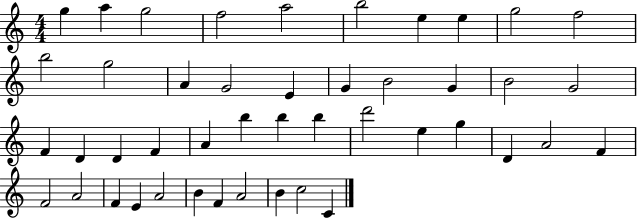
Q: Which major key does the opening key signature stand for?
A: C major